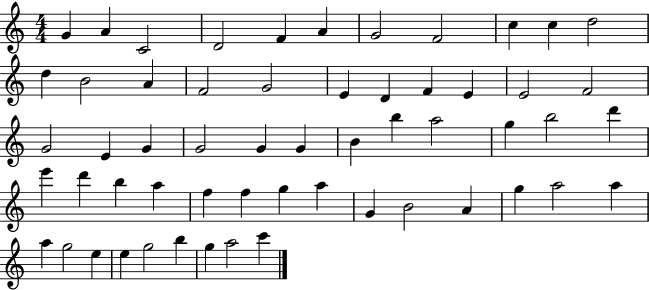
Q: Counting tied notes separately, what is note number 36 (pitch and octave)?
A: D6